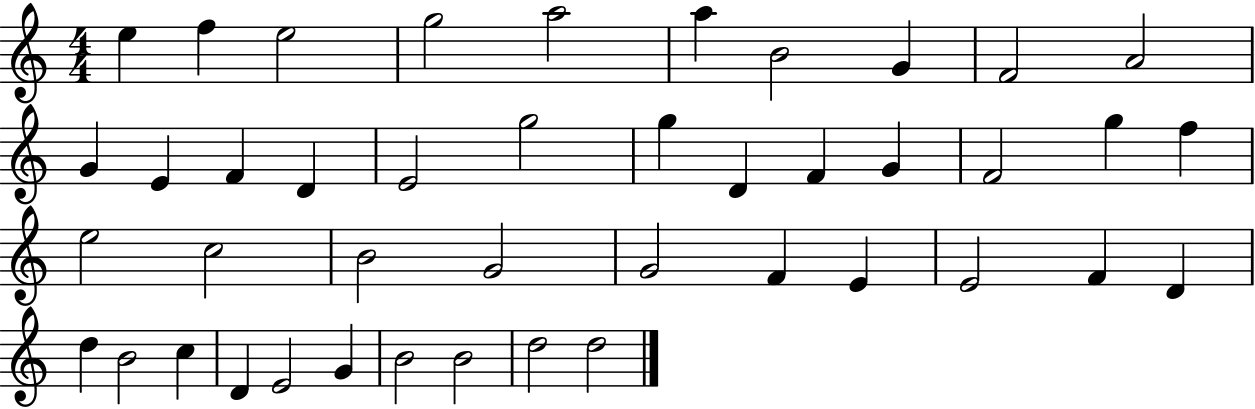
E5/q F5/q E5/h G5/h A5/h A5/q B4/h G4/q F4/h A4/h G4/q E4/q F4/q D4/q E4/h G5/h G5/q D4/q F4/q G4/q F4/h G5/q F5/q E5/h C5/h B4/h G4/h G4/h F4/q E4/q E4/h F4/q D4/q D5/q B4/h C5/q D4/q E4/h G4/q B4/h B4/h D5/h D5/h